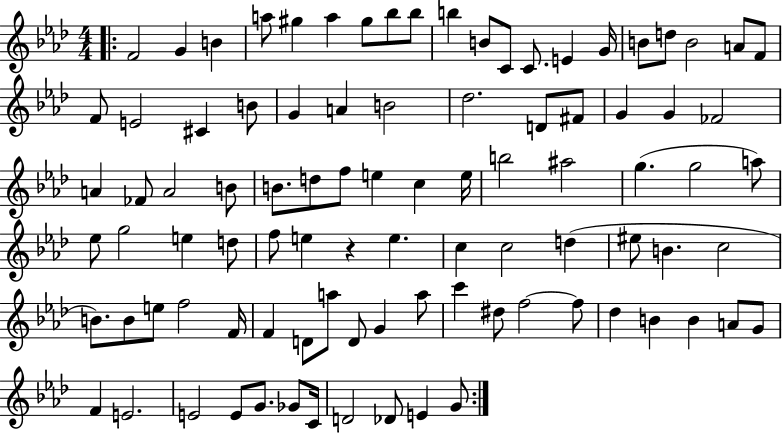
{
  \clef treble
  \numericTimeSignature
  \time 4/4
  \key aes \major
  \repeat volta 2 { \bar ".|:" f'2 g'4 b'4 | a''8 gis''4 a''4 gis''8 bes''8 bes''8 | b''4 b'8 c'8 c'8. e'4 g'16 | b'8 d''8 b'2 a'8 f'8 | \break f'8 e'2 cis'4 b'8 | g'4 a'4 b'2 | des''2. d'8 fis'8 | g'4 g'4 fes'2 | \break a'4 fes'8 a'2 b'8 | b'8. d''8 f''8 e''4 c''4 e''16 | b''2 ais''2 | g''4.( g''2 a''8) | \break ees''8 g''2 e''4 d''8 | f''8 e''4 r4 e''4. | c''4 c''2 d''4( | eis''8 b'4. c''2 | \break b'8.) b'8 e''8 f''2 f'16 | f'4 d'8 a''8 d'8 g'4 a''8 | c'''4 dis''8 f''2~ f''8 | des''4 b'4 b'4 a'8 g'8 | \break f'4 e'2. | e'2 e'8 g'8. ges'8 c'16 | d'2 des'8 e'4 g'8 | }
}